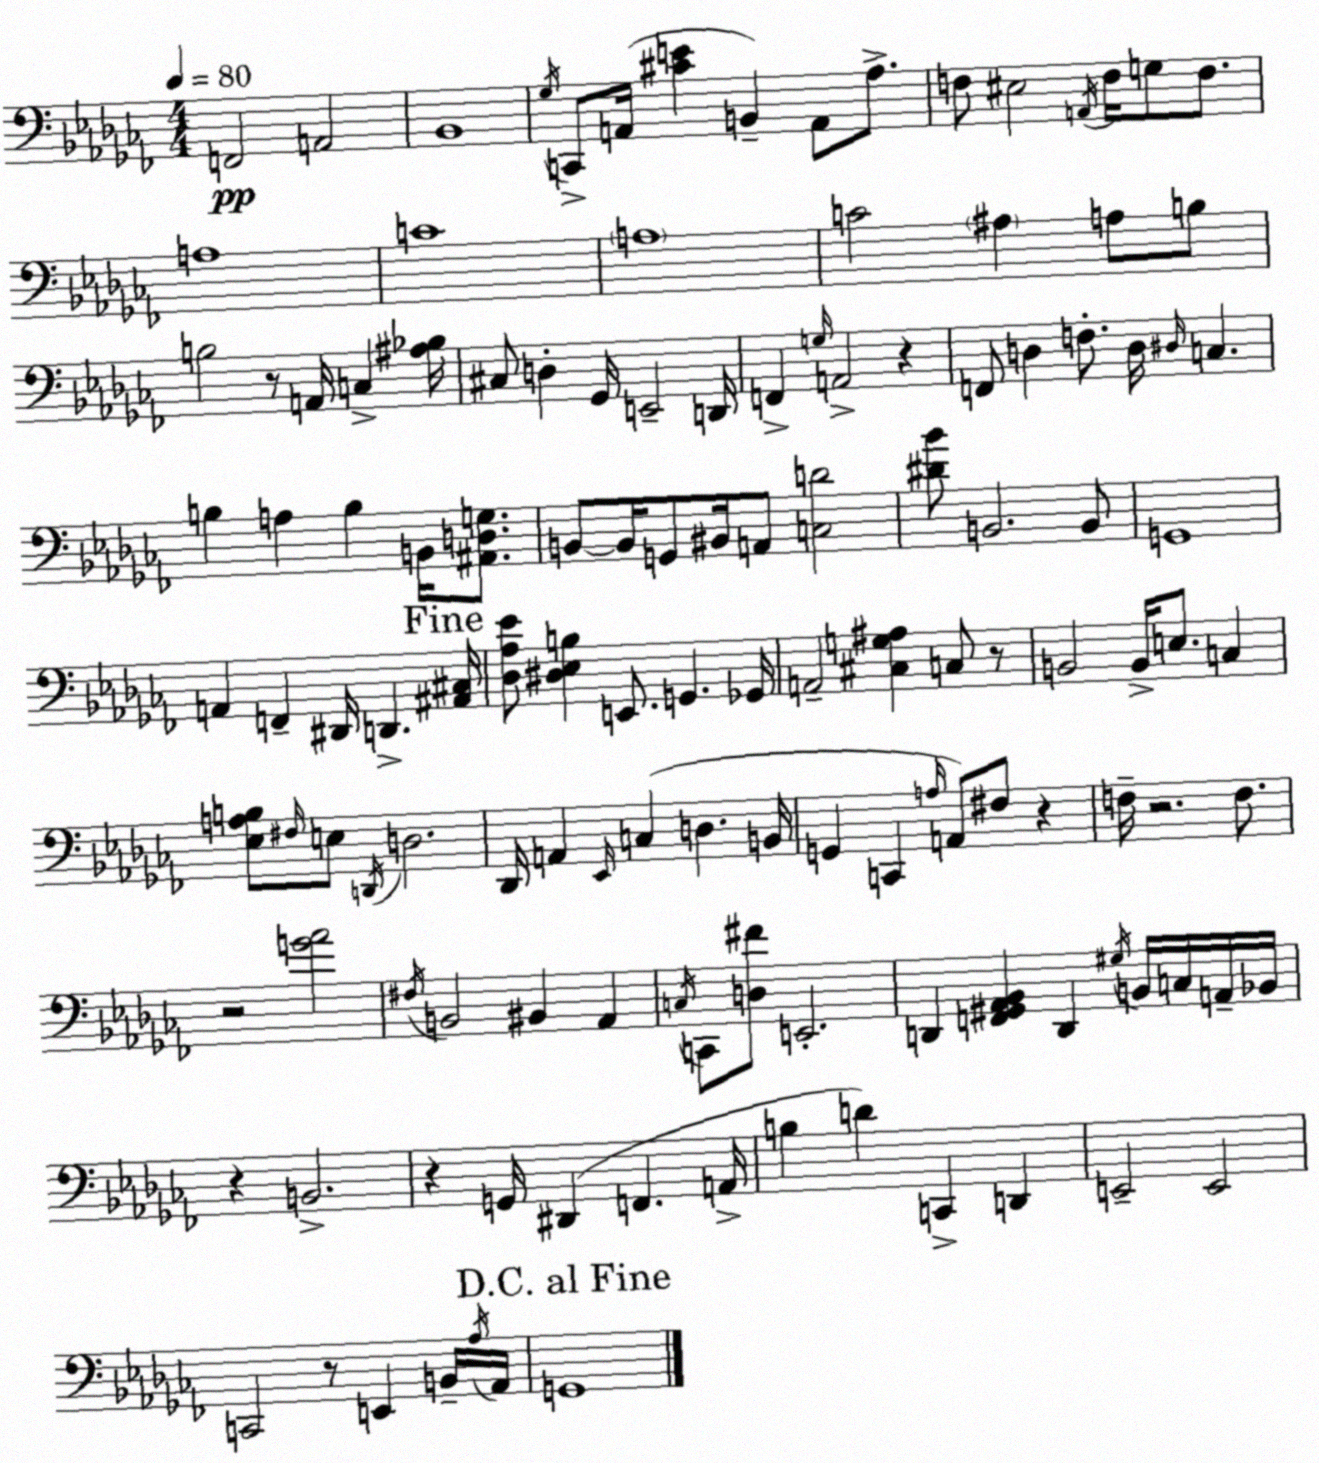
X:1
T:
M:4/4
L:1/8
Q:1/4=80
K:Abm clef=bass
!pp!=F,,4 =A,,4 | B,,8 | {/G,/2} !accent!=C,, (=A,,/2 [^C=E]2 !tenuto!=B,,2) =A,, !accent!_A,3/2 | =F, ^E,4 {/=A,,/2} =F,/2 =G, =F,3/2 |
=A,8 | =C8 | =A,8 | =C4 ^A,2 =A, =B, |
=B,4 z =A,,/2 !accent!=C,2 [^A,_B,]/2 | ^C, .=D,2 G,,/2 !tenuto!=E,,4 =D,,/2 | !accent!=F,,2 {=G,/2} !accent!=A,,4 z2 | =F,, =D,2 .=F,3/2 =D,/2 {^D,/2} =C,3 |
=B,2 =A,2 =B,2 =B,,/2 [^A,,=D,=G,]3/2 | =B,,- =B,,/2 =G,, ^B,,/2 =A,, [=C,=D]4 | [^DB] =B,,6 =B,, | =G,,8 |
=A,,2 !tenuto!=F,,2 ^D,,/2 !accent!=D,,3 [^A,,^C,]/2 "^Fine"| [D,A,E] [^D,E,=B,]2 =E,,3/2 =G,,3 _G,,/2 | !tenuto!=A,,4 [^C,=G,^A,]2 =C, z | =B,,4 !accent!=B,,/2 =E,3/2 =C,2 |
[E,=A,=B,] {^F,/2} =E, {/=D,,/2} =D,6 | D,,/2 =A,,2 {E,,/2} (=C,2 =D,3 =B,,/2 | =G,,2 =C,,2 {=A,/2} =A,,) ^F, z2 | !tenuto!=F,/2 z6 =F,3/2 |
z4 [=GA]4 | {/^F,/2} =B,,4 ^B,,2 A,,2 | {/=C,/2} =C,, [=D,^F] .=E,,6 | =D,,2 [=F,,^G,,A,,B,,]2 =D,,2 {/^G,/2} =B,,/2 =C,/2 !tenuto!=A,,/2 _B,,/2 |
z2 !accent!=B,,6 | z2 =G,,/2 (^D,,2 =F,,3 !accent!=A,,/2 | =B,2 =D2) !accent!=C,,2 =D,,2 | !tenuto!=E,,4 =E,,4 |
=C,,4 z =E,,2 !tenuto!=B,,/2 {/A,/2} A,,/2 | =G,,8 "^D.C. al Fine"|]